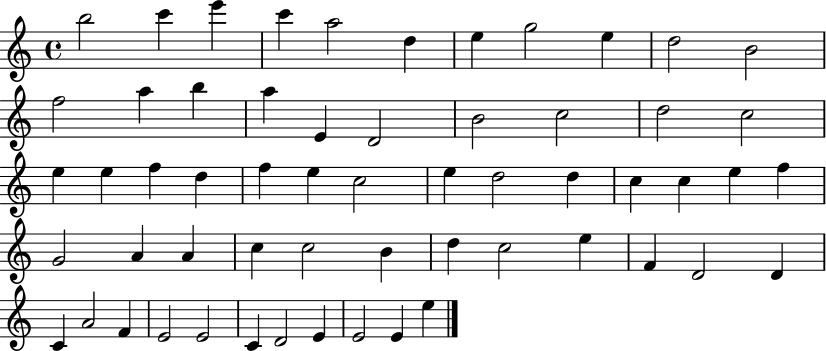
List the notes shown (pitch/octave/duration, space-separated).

B5/h C6/q E6/q C6/q A5/h D5/q E5/q G5/h E5/q D5/h B4/h F5/h A5/q B5/q A5/q E4/q D4/h B4/h C5/h D5/h C5/h E5/q E5/q F5/q D5/q F5/q E5/q C5/h E5/q D5/h D5/q C5/q C5/q E5/q F5/q G4/h A4/q A4/q C5/q C5/h B4/q D5/q C5/h E5/q F4/q D4/h D4/q C4/q A4/h F4/q E4/h E4/h C4/q D4/h E4/q E4/h E4/q E5/q